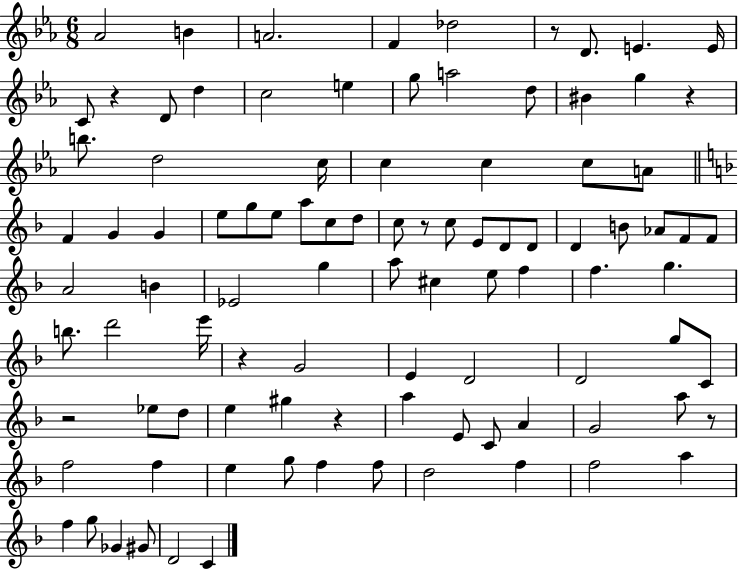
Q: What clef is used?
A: treble